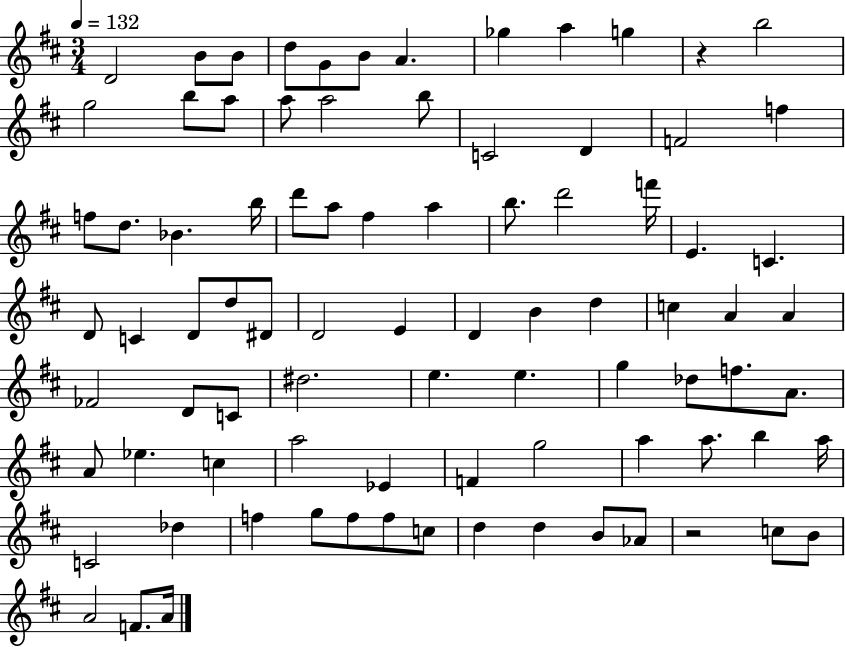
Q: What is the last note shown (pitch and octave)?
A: A4